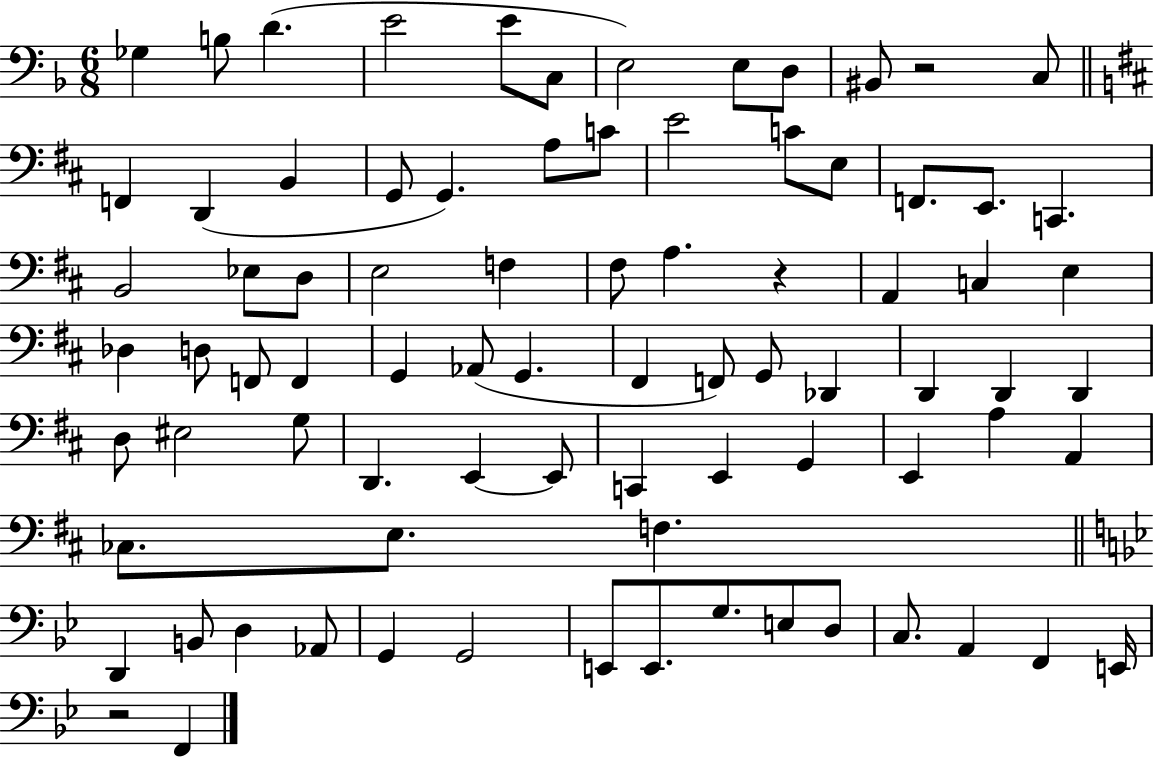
X:1
T:
M:6/8
L:1/8
K:F clef=bass
_G,2 =B, (D3 | E4 E C, | E,4) E, D, | ^B,, z4 C, ||
K:Bm clef=bass
=F,,2 (D,,2 B,,2 | G,, G,,3) A, =C | E4 =C E, | =F,,3/2 E,,3/2 =C,,3 |
B,,4 _E, D, | E,4 =F,2 | F, A,3 z2 | A,,2 =C,2 E,2 |
_D,2 =D, =F,, =F,,2 | G,,2 (_A,, G,,3 | F,,2 =F,,) G,, _D,,2 | D,,2 D,,2 D,,2 |
D, ^E,4 G, | D,,3 E,,2- E,, | =C,,2 E,,2 G,,2 | E,,2 A,2 A,,2 |
_C,3/2 E,3/2 =F,3 ||
K:Bb clef=bass
D,,2 =B,, D,2 _A,, | G,,2 G,,4 | =E,, =E,,3/2 G,3/2 =E, D, | C,3/2 A,,2 F,,2 =E,,/2 |
z4 F,,2 |]